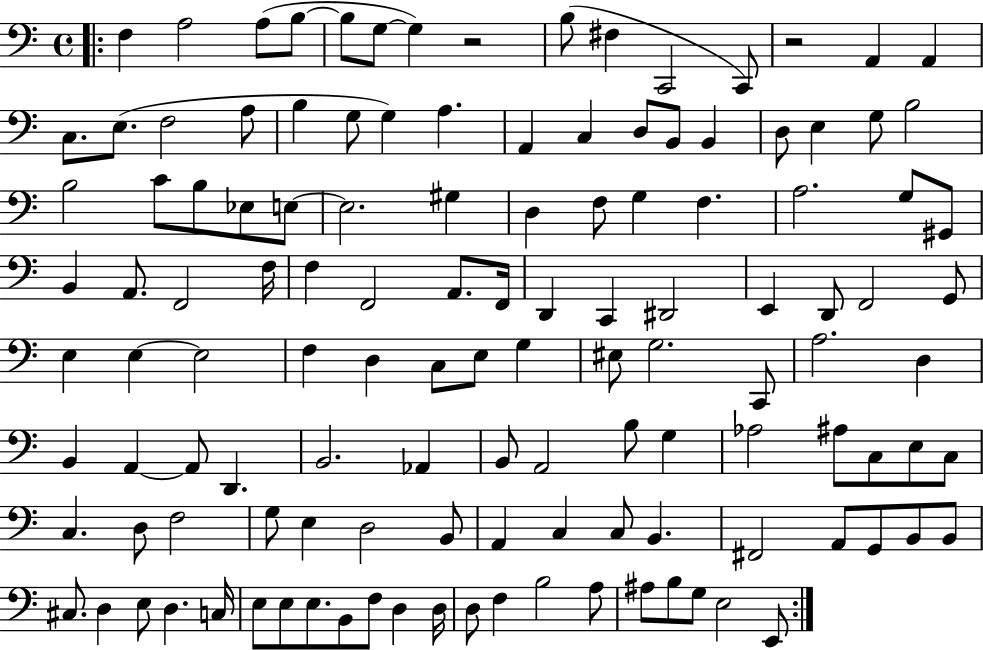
{
  \clef bass
  \time 4/4
  \defaultTimeSignature
  \key c \major
  \repeat volta 2 { \bar ".|:" f4 a2 a8( b8~ | b8 g8~ g4) r2 | b8( fis4 c,2 c,8) | r2 a,4 a,4 | \break c8. e8.( f2 a8 | b4 g8 g4) a4. | a,4 c4 d8 b,8 b,4 | d8 e4 g8 b2 | \break b2 c'8 b8 ees8 e8~ | e2. gis4 | d4 f8 g4 f4. | a2. g8 gis,8 | \break b,4 a,8. f,2 f16 | f4 f,2 a,8. f,16 | d,4 c,4 dis,2 | e,4 d,8 f,2 g,8 | \break e4 e4~ e2 | f4 d4 c8 e8 g4 | eis8 g2. c,8 | a2. d4 | \break b,4 a,4~ a,8 d,4. | b,2. aes,4 | b,8 a,2 b8 g4 | aes2 ais8 c8 e8 c8 | \break c4. d8 f2 | g8 e4 d2 b,8 | a,4 c4 c8 b,4. | fis,2 a,8 g,8 b,8 b,8 | \break cis8. d4 e8 d4. c16 | e8 e8 e8. b,8 f8 d4 d16 | d8 f4 b2 a8 | ais8 b8 g8 e2 e,8 | \break }
}